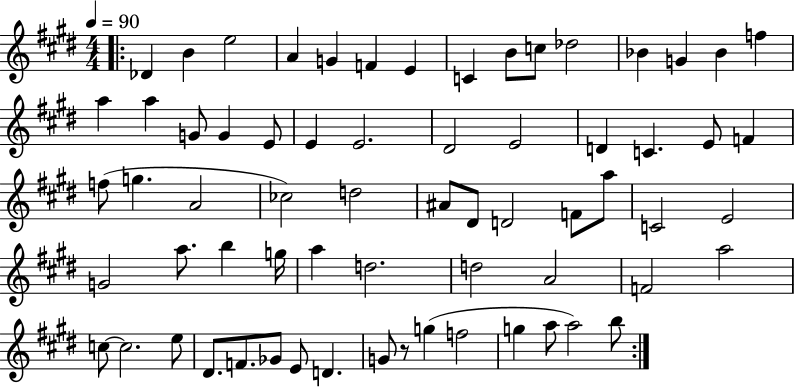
Db4/q B4/q E5/h A4/q G4/q F4/q E4/q C4/q B4/e C5/e Db5/h Bb4/q G4/q Bb4/q F5/q A5/q A5/q G4/e G4/q E4/e E4/q E4/h. D#4/h E4/h D4/q C4/q. E4/e F4/q F5/e G5/q. A4/h Cb5/h D5/h A#4/e D#4/e D4/h F4/e A5/e C4/h E4/h G4/h A5/e. B5/q G5/s A5/q D5/h. D5/h A4/h F4/h A5/h C5/e C5/h. E5/e D#4/e. F4/e. Gb4/e E4/e D4/q. G4/e R/e G5/q F5/h G5/q A5/e A5/h B5/e